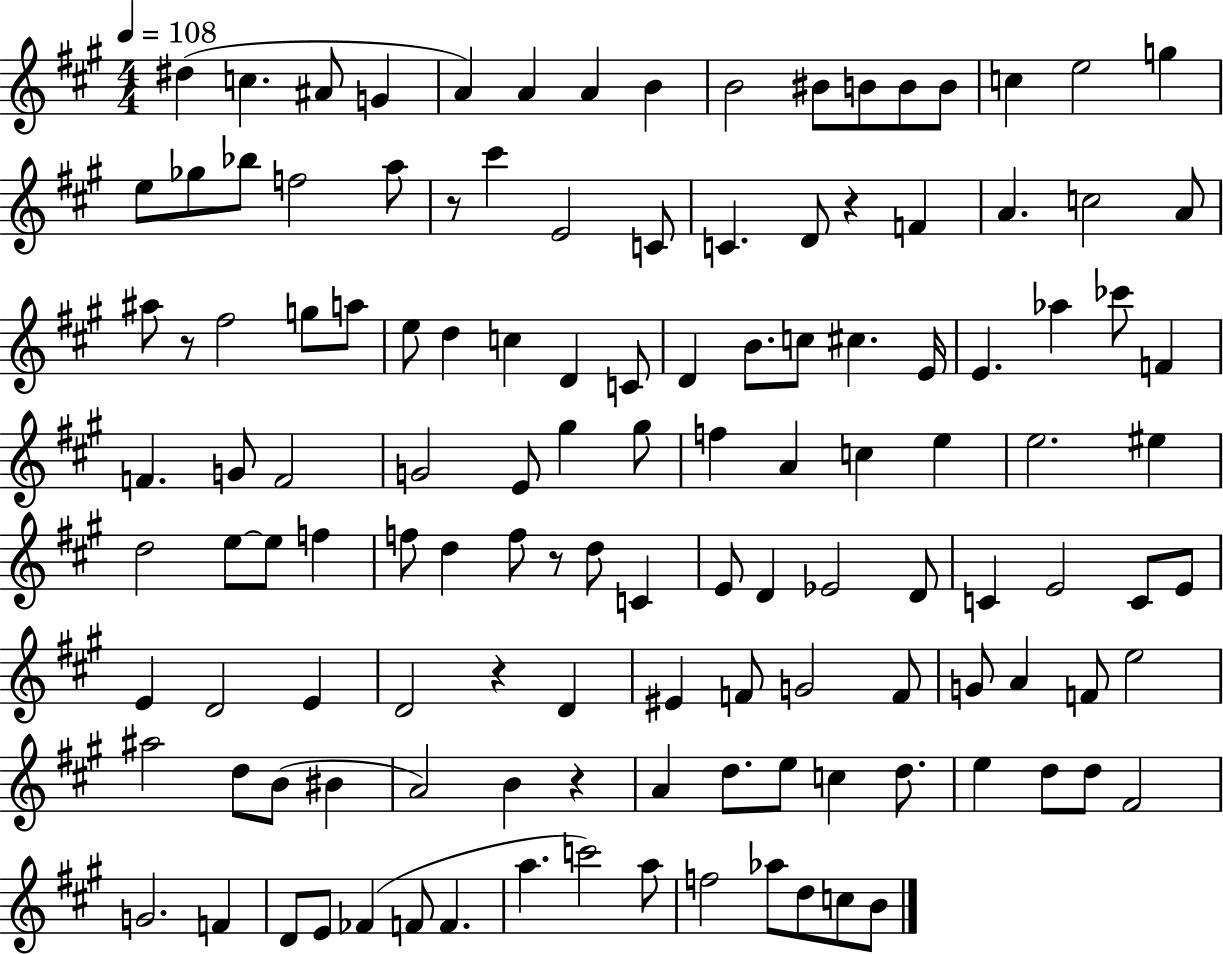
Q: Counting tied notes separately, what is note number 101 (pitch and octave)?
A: C5